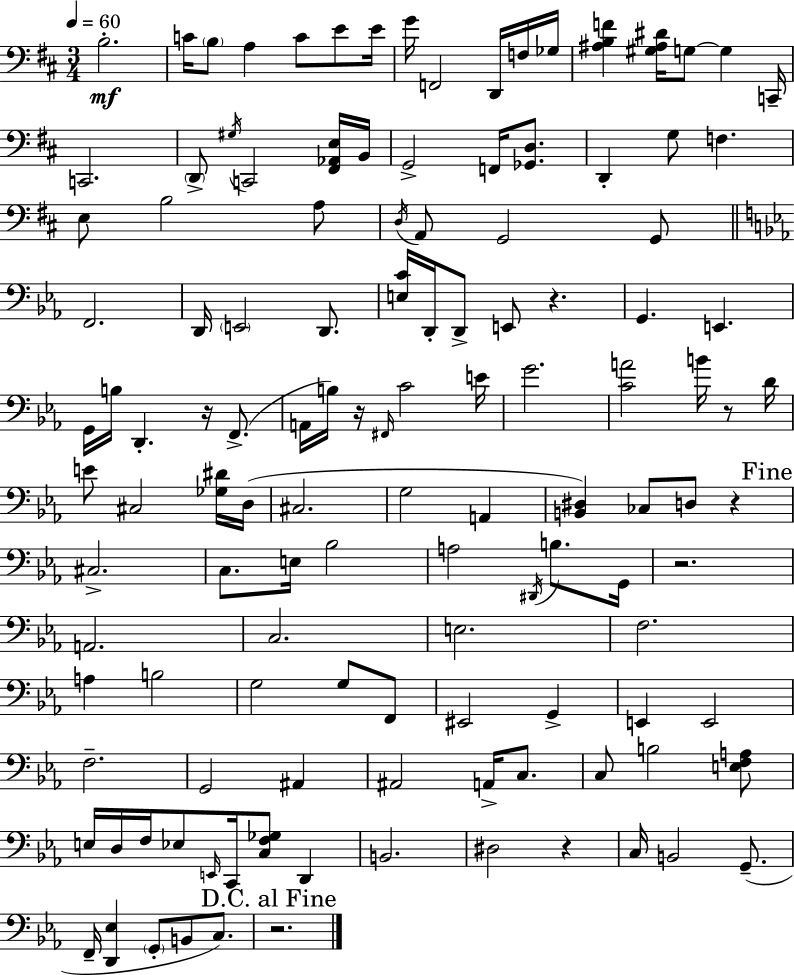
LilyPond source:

{
  \clef bass
  \numericTimeSignature
  \time 3/4
  \key d \major
  \tempo 4 = 60
  b2.-.\mf | c'16 \parenthesize b8 a4 c'8 e'8 e'16 | g'16 f,2 d,16 f16 ges16 | <ais b f'>4 <gis ais dis'>16 g8~ g4 c,16-- | \break c,2. | \parenthesize d,8-> \acciaccatura { gis16 } c,2 <fis, aes, e>16 b,16 | g,2-> f,16 <ges, d>8. | d,4-. g8 f4. | \break e8 b2 a8 | \acciaccatura { d16 } a,8 g,2 g,8 | \bar "||" \break \key ees \major f,2. | d,16 \parenthesize e,2 d,8. | <e c'>16 d,16-. d,8-> e,8 r4. | g,4. e,4. | \break g,16 b16 d,4.-. r16 f,8.->( | a,16 b16) r16 \grace { fis,16 } c'2 e'16 | g'2. | <c' a'>2 b'16 r8 d'16 | \break e'8 cis2 <ges dis'>16 d16( | cis2. | g2 a,4 | <b, dis>4) ces8 d8 r4 | \break \once \override Score.RehearsalMark.break-visibility = #begin-of-line-invisible \once \override Score.RehearsalMark.self-alignment-X = #RIGHT \mark "Fine" cis2.-> | c8. e16 bes2 | a2 \acciaccatura { dis,16 } b8. g,16 | r2. | \break a,2. | c2. | e2. | f2. | \break a4 b2 | g2 g8 f,8 | eis,2 g,4-> | e,4 e,2 | \break f2.-- | g,2 ais,4 | ais,2 a,16-> c8. | c8 b2 <e f a>8 | \break e16 d16 f16 ees8 \grace { e,16 } c,16 <c f ges>8 d,4 | b,2. | dis2 r4 | c16 b,2 g,8.--( | \break f,16-- <d, ees>4 \parenthesize g,8-. b,8 c8.) | r2. | \once \override Score.RehearsalMark.break-visibility = #begin-of-line-invisible \once \override Score.RehearsalMark.self-alignment-X = #RIGHT \mark "D.C. al Fine" \bar "|."
}